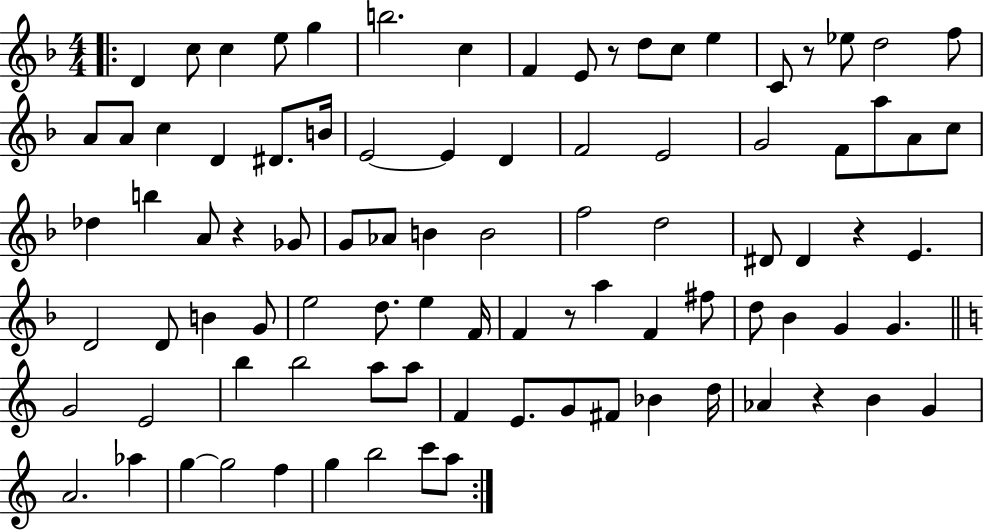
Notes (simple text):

D4/q C5/e C5/q E5/e G5/q B5/h. C5/q F4/q E4/e R/e D5/e C5/e E5/q C4/e R/e Eb5/e D5/h F5/e A4/e A4/e C5/q D4/q D#4/e. B4/s E4/h E4/q D4/q F4/h E4/h G4/h F4/e A5/e A4/e C5/e Db5/q B5/q A4/e R/q Gb4/e G4/e Ab4/e B4/q B4/h F5/h D5/h D#4/e D#4/q R/q E4/q. D4/h D4/e B4/q G4/e E5/h D5/e. E5/q F4/s F4/q R/e A5/q F4/q F#5/e D5/e Bb4/q G4/q G4/q. G4/h E4/h B5/q B5/h A5/e A5/e F4/q E4/e. G4/e F#4/e Bb4/q D5/s Ab4/q R/q B4/q G4/q A4/h. Ab5/q G5/q G5/h F5/q G5/q B5/h C6/e A5/e